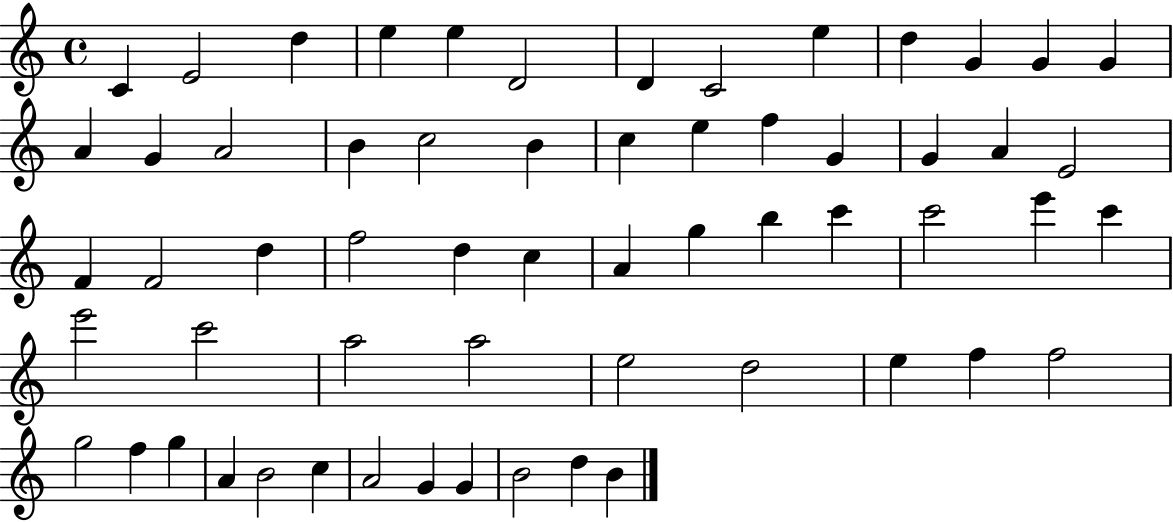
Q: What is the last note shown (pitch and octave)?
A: B4